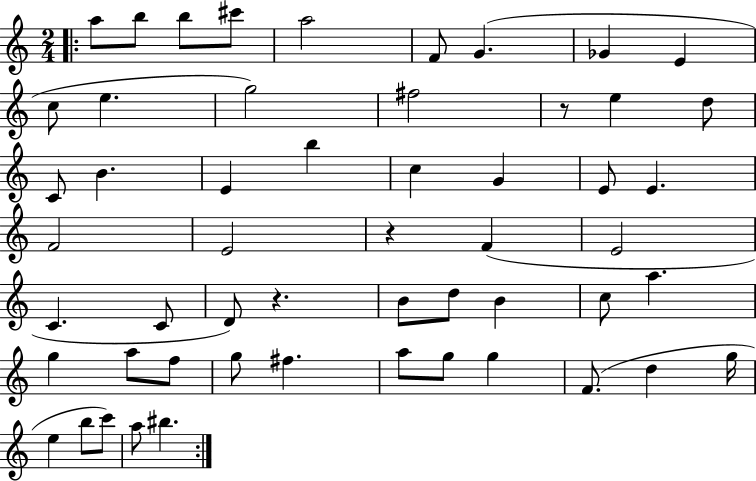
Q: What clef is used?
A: treble